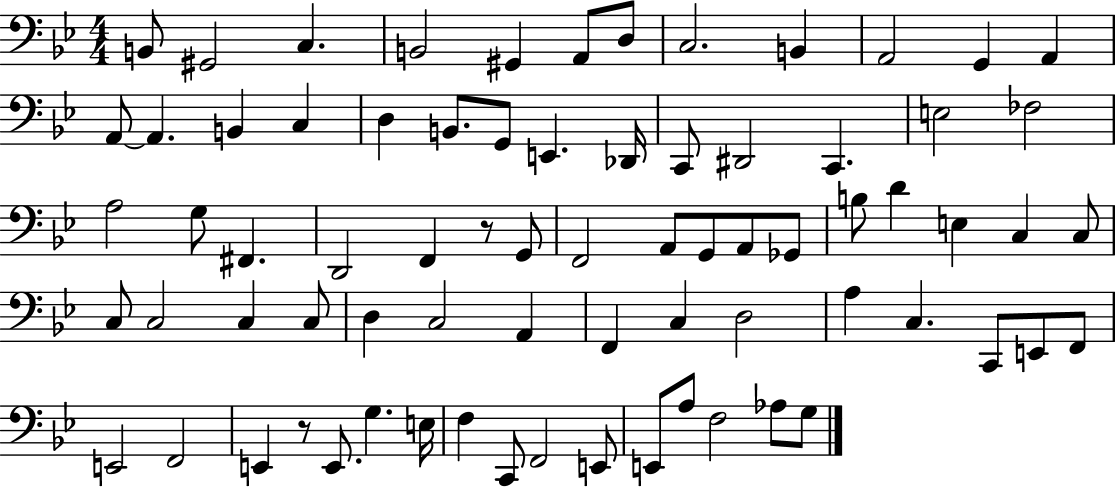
B2/e G#2/h C3/q. B2/h G#2/q A2/e D3/e C3/h. B2/q A2/h G2/q A2/q A2/e A2/q. B2/q C3/q D3/q B2/e. G2/e E2/q. Db2/s C2/e D#2/h C2/q. E3/h Fb3/h A3/h G3/e F#2/q. D2/h F2/q R/e G2/e F2/h A2/e G2/e A2/e Gb2/e B3/e D4/q E3/q C3/q C3/e C3/e C3/h C3/q C3/e D3/q C3/h A2/q F2/q C3/q D3/h A3/q C3/q. C2/e E2/e F2/e E2/h F2/h E2/q R/e E2/e. G3/q. E3/s F3/q C2/e F2/h E2/e E2/e A3/e F3/h Ab3/e G3/e